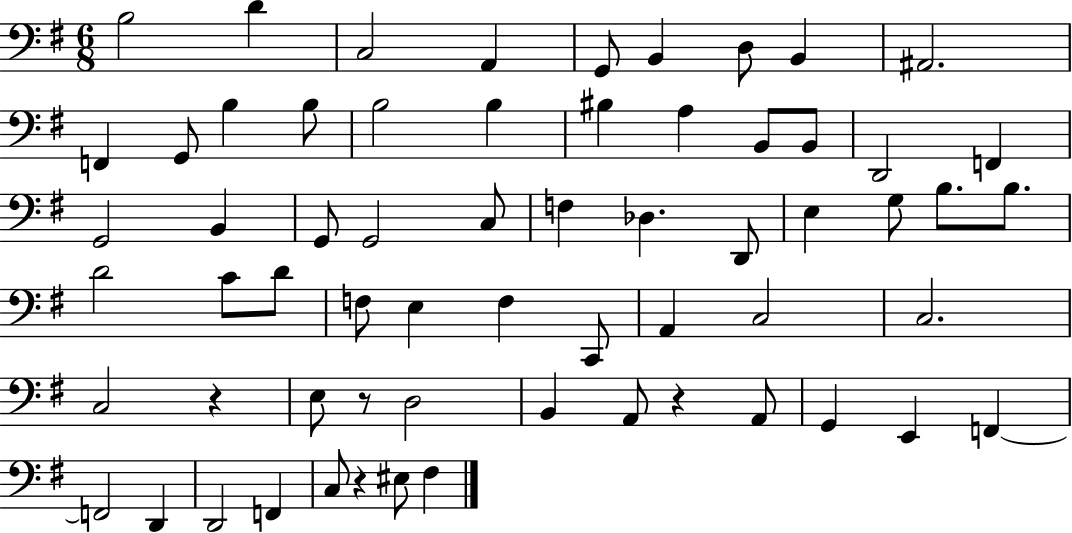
X:1
T:
M:6/8
L:1/8
K:G clef=bass
B,4 D2 | C,4 A,,2 | G,, B,,2 D, B,,2 | ^A,,6 |
=F,,2 G,, B,2 B, | B,4 B,2 | ^B,2 A,2 =B,, =B,, | D,,4 =F,,2 |
G,,4 B,,2 | G,, G,,4 C, | =F,2 _D,3 =D,, | E,2 G, B,3/2 B,3/2 |
D4 C D | =F, E,2 =F,2 C,, | A,,2 C,4 | C,6 |
C,4 z2 | E, z D,4 | B,,2 A,, z2 A,, | G,,2 E,,2 =F,,2- |
=F,,4 D,,2 | D,,4 =F,,2 | C, z2 ^E, F,2 |]